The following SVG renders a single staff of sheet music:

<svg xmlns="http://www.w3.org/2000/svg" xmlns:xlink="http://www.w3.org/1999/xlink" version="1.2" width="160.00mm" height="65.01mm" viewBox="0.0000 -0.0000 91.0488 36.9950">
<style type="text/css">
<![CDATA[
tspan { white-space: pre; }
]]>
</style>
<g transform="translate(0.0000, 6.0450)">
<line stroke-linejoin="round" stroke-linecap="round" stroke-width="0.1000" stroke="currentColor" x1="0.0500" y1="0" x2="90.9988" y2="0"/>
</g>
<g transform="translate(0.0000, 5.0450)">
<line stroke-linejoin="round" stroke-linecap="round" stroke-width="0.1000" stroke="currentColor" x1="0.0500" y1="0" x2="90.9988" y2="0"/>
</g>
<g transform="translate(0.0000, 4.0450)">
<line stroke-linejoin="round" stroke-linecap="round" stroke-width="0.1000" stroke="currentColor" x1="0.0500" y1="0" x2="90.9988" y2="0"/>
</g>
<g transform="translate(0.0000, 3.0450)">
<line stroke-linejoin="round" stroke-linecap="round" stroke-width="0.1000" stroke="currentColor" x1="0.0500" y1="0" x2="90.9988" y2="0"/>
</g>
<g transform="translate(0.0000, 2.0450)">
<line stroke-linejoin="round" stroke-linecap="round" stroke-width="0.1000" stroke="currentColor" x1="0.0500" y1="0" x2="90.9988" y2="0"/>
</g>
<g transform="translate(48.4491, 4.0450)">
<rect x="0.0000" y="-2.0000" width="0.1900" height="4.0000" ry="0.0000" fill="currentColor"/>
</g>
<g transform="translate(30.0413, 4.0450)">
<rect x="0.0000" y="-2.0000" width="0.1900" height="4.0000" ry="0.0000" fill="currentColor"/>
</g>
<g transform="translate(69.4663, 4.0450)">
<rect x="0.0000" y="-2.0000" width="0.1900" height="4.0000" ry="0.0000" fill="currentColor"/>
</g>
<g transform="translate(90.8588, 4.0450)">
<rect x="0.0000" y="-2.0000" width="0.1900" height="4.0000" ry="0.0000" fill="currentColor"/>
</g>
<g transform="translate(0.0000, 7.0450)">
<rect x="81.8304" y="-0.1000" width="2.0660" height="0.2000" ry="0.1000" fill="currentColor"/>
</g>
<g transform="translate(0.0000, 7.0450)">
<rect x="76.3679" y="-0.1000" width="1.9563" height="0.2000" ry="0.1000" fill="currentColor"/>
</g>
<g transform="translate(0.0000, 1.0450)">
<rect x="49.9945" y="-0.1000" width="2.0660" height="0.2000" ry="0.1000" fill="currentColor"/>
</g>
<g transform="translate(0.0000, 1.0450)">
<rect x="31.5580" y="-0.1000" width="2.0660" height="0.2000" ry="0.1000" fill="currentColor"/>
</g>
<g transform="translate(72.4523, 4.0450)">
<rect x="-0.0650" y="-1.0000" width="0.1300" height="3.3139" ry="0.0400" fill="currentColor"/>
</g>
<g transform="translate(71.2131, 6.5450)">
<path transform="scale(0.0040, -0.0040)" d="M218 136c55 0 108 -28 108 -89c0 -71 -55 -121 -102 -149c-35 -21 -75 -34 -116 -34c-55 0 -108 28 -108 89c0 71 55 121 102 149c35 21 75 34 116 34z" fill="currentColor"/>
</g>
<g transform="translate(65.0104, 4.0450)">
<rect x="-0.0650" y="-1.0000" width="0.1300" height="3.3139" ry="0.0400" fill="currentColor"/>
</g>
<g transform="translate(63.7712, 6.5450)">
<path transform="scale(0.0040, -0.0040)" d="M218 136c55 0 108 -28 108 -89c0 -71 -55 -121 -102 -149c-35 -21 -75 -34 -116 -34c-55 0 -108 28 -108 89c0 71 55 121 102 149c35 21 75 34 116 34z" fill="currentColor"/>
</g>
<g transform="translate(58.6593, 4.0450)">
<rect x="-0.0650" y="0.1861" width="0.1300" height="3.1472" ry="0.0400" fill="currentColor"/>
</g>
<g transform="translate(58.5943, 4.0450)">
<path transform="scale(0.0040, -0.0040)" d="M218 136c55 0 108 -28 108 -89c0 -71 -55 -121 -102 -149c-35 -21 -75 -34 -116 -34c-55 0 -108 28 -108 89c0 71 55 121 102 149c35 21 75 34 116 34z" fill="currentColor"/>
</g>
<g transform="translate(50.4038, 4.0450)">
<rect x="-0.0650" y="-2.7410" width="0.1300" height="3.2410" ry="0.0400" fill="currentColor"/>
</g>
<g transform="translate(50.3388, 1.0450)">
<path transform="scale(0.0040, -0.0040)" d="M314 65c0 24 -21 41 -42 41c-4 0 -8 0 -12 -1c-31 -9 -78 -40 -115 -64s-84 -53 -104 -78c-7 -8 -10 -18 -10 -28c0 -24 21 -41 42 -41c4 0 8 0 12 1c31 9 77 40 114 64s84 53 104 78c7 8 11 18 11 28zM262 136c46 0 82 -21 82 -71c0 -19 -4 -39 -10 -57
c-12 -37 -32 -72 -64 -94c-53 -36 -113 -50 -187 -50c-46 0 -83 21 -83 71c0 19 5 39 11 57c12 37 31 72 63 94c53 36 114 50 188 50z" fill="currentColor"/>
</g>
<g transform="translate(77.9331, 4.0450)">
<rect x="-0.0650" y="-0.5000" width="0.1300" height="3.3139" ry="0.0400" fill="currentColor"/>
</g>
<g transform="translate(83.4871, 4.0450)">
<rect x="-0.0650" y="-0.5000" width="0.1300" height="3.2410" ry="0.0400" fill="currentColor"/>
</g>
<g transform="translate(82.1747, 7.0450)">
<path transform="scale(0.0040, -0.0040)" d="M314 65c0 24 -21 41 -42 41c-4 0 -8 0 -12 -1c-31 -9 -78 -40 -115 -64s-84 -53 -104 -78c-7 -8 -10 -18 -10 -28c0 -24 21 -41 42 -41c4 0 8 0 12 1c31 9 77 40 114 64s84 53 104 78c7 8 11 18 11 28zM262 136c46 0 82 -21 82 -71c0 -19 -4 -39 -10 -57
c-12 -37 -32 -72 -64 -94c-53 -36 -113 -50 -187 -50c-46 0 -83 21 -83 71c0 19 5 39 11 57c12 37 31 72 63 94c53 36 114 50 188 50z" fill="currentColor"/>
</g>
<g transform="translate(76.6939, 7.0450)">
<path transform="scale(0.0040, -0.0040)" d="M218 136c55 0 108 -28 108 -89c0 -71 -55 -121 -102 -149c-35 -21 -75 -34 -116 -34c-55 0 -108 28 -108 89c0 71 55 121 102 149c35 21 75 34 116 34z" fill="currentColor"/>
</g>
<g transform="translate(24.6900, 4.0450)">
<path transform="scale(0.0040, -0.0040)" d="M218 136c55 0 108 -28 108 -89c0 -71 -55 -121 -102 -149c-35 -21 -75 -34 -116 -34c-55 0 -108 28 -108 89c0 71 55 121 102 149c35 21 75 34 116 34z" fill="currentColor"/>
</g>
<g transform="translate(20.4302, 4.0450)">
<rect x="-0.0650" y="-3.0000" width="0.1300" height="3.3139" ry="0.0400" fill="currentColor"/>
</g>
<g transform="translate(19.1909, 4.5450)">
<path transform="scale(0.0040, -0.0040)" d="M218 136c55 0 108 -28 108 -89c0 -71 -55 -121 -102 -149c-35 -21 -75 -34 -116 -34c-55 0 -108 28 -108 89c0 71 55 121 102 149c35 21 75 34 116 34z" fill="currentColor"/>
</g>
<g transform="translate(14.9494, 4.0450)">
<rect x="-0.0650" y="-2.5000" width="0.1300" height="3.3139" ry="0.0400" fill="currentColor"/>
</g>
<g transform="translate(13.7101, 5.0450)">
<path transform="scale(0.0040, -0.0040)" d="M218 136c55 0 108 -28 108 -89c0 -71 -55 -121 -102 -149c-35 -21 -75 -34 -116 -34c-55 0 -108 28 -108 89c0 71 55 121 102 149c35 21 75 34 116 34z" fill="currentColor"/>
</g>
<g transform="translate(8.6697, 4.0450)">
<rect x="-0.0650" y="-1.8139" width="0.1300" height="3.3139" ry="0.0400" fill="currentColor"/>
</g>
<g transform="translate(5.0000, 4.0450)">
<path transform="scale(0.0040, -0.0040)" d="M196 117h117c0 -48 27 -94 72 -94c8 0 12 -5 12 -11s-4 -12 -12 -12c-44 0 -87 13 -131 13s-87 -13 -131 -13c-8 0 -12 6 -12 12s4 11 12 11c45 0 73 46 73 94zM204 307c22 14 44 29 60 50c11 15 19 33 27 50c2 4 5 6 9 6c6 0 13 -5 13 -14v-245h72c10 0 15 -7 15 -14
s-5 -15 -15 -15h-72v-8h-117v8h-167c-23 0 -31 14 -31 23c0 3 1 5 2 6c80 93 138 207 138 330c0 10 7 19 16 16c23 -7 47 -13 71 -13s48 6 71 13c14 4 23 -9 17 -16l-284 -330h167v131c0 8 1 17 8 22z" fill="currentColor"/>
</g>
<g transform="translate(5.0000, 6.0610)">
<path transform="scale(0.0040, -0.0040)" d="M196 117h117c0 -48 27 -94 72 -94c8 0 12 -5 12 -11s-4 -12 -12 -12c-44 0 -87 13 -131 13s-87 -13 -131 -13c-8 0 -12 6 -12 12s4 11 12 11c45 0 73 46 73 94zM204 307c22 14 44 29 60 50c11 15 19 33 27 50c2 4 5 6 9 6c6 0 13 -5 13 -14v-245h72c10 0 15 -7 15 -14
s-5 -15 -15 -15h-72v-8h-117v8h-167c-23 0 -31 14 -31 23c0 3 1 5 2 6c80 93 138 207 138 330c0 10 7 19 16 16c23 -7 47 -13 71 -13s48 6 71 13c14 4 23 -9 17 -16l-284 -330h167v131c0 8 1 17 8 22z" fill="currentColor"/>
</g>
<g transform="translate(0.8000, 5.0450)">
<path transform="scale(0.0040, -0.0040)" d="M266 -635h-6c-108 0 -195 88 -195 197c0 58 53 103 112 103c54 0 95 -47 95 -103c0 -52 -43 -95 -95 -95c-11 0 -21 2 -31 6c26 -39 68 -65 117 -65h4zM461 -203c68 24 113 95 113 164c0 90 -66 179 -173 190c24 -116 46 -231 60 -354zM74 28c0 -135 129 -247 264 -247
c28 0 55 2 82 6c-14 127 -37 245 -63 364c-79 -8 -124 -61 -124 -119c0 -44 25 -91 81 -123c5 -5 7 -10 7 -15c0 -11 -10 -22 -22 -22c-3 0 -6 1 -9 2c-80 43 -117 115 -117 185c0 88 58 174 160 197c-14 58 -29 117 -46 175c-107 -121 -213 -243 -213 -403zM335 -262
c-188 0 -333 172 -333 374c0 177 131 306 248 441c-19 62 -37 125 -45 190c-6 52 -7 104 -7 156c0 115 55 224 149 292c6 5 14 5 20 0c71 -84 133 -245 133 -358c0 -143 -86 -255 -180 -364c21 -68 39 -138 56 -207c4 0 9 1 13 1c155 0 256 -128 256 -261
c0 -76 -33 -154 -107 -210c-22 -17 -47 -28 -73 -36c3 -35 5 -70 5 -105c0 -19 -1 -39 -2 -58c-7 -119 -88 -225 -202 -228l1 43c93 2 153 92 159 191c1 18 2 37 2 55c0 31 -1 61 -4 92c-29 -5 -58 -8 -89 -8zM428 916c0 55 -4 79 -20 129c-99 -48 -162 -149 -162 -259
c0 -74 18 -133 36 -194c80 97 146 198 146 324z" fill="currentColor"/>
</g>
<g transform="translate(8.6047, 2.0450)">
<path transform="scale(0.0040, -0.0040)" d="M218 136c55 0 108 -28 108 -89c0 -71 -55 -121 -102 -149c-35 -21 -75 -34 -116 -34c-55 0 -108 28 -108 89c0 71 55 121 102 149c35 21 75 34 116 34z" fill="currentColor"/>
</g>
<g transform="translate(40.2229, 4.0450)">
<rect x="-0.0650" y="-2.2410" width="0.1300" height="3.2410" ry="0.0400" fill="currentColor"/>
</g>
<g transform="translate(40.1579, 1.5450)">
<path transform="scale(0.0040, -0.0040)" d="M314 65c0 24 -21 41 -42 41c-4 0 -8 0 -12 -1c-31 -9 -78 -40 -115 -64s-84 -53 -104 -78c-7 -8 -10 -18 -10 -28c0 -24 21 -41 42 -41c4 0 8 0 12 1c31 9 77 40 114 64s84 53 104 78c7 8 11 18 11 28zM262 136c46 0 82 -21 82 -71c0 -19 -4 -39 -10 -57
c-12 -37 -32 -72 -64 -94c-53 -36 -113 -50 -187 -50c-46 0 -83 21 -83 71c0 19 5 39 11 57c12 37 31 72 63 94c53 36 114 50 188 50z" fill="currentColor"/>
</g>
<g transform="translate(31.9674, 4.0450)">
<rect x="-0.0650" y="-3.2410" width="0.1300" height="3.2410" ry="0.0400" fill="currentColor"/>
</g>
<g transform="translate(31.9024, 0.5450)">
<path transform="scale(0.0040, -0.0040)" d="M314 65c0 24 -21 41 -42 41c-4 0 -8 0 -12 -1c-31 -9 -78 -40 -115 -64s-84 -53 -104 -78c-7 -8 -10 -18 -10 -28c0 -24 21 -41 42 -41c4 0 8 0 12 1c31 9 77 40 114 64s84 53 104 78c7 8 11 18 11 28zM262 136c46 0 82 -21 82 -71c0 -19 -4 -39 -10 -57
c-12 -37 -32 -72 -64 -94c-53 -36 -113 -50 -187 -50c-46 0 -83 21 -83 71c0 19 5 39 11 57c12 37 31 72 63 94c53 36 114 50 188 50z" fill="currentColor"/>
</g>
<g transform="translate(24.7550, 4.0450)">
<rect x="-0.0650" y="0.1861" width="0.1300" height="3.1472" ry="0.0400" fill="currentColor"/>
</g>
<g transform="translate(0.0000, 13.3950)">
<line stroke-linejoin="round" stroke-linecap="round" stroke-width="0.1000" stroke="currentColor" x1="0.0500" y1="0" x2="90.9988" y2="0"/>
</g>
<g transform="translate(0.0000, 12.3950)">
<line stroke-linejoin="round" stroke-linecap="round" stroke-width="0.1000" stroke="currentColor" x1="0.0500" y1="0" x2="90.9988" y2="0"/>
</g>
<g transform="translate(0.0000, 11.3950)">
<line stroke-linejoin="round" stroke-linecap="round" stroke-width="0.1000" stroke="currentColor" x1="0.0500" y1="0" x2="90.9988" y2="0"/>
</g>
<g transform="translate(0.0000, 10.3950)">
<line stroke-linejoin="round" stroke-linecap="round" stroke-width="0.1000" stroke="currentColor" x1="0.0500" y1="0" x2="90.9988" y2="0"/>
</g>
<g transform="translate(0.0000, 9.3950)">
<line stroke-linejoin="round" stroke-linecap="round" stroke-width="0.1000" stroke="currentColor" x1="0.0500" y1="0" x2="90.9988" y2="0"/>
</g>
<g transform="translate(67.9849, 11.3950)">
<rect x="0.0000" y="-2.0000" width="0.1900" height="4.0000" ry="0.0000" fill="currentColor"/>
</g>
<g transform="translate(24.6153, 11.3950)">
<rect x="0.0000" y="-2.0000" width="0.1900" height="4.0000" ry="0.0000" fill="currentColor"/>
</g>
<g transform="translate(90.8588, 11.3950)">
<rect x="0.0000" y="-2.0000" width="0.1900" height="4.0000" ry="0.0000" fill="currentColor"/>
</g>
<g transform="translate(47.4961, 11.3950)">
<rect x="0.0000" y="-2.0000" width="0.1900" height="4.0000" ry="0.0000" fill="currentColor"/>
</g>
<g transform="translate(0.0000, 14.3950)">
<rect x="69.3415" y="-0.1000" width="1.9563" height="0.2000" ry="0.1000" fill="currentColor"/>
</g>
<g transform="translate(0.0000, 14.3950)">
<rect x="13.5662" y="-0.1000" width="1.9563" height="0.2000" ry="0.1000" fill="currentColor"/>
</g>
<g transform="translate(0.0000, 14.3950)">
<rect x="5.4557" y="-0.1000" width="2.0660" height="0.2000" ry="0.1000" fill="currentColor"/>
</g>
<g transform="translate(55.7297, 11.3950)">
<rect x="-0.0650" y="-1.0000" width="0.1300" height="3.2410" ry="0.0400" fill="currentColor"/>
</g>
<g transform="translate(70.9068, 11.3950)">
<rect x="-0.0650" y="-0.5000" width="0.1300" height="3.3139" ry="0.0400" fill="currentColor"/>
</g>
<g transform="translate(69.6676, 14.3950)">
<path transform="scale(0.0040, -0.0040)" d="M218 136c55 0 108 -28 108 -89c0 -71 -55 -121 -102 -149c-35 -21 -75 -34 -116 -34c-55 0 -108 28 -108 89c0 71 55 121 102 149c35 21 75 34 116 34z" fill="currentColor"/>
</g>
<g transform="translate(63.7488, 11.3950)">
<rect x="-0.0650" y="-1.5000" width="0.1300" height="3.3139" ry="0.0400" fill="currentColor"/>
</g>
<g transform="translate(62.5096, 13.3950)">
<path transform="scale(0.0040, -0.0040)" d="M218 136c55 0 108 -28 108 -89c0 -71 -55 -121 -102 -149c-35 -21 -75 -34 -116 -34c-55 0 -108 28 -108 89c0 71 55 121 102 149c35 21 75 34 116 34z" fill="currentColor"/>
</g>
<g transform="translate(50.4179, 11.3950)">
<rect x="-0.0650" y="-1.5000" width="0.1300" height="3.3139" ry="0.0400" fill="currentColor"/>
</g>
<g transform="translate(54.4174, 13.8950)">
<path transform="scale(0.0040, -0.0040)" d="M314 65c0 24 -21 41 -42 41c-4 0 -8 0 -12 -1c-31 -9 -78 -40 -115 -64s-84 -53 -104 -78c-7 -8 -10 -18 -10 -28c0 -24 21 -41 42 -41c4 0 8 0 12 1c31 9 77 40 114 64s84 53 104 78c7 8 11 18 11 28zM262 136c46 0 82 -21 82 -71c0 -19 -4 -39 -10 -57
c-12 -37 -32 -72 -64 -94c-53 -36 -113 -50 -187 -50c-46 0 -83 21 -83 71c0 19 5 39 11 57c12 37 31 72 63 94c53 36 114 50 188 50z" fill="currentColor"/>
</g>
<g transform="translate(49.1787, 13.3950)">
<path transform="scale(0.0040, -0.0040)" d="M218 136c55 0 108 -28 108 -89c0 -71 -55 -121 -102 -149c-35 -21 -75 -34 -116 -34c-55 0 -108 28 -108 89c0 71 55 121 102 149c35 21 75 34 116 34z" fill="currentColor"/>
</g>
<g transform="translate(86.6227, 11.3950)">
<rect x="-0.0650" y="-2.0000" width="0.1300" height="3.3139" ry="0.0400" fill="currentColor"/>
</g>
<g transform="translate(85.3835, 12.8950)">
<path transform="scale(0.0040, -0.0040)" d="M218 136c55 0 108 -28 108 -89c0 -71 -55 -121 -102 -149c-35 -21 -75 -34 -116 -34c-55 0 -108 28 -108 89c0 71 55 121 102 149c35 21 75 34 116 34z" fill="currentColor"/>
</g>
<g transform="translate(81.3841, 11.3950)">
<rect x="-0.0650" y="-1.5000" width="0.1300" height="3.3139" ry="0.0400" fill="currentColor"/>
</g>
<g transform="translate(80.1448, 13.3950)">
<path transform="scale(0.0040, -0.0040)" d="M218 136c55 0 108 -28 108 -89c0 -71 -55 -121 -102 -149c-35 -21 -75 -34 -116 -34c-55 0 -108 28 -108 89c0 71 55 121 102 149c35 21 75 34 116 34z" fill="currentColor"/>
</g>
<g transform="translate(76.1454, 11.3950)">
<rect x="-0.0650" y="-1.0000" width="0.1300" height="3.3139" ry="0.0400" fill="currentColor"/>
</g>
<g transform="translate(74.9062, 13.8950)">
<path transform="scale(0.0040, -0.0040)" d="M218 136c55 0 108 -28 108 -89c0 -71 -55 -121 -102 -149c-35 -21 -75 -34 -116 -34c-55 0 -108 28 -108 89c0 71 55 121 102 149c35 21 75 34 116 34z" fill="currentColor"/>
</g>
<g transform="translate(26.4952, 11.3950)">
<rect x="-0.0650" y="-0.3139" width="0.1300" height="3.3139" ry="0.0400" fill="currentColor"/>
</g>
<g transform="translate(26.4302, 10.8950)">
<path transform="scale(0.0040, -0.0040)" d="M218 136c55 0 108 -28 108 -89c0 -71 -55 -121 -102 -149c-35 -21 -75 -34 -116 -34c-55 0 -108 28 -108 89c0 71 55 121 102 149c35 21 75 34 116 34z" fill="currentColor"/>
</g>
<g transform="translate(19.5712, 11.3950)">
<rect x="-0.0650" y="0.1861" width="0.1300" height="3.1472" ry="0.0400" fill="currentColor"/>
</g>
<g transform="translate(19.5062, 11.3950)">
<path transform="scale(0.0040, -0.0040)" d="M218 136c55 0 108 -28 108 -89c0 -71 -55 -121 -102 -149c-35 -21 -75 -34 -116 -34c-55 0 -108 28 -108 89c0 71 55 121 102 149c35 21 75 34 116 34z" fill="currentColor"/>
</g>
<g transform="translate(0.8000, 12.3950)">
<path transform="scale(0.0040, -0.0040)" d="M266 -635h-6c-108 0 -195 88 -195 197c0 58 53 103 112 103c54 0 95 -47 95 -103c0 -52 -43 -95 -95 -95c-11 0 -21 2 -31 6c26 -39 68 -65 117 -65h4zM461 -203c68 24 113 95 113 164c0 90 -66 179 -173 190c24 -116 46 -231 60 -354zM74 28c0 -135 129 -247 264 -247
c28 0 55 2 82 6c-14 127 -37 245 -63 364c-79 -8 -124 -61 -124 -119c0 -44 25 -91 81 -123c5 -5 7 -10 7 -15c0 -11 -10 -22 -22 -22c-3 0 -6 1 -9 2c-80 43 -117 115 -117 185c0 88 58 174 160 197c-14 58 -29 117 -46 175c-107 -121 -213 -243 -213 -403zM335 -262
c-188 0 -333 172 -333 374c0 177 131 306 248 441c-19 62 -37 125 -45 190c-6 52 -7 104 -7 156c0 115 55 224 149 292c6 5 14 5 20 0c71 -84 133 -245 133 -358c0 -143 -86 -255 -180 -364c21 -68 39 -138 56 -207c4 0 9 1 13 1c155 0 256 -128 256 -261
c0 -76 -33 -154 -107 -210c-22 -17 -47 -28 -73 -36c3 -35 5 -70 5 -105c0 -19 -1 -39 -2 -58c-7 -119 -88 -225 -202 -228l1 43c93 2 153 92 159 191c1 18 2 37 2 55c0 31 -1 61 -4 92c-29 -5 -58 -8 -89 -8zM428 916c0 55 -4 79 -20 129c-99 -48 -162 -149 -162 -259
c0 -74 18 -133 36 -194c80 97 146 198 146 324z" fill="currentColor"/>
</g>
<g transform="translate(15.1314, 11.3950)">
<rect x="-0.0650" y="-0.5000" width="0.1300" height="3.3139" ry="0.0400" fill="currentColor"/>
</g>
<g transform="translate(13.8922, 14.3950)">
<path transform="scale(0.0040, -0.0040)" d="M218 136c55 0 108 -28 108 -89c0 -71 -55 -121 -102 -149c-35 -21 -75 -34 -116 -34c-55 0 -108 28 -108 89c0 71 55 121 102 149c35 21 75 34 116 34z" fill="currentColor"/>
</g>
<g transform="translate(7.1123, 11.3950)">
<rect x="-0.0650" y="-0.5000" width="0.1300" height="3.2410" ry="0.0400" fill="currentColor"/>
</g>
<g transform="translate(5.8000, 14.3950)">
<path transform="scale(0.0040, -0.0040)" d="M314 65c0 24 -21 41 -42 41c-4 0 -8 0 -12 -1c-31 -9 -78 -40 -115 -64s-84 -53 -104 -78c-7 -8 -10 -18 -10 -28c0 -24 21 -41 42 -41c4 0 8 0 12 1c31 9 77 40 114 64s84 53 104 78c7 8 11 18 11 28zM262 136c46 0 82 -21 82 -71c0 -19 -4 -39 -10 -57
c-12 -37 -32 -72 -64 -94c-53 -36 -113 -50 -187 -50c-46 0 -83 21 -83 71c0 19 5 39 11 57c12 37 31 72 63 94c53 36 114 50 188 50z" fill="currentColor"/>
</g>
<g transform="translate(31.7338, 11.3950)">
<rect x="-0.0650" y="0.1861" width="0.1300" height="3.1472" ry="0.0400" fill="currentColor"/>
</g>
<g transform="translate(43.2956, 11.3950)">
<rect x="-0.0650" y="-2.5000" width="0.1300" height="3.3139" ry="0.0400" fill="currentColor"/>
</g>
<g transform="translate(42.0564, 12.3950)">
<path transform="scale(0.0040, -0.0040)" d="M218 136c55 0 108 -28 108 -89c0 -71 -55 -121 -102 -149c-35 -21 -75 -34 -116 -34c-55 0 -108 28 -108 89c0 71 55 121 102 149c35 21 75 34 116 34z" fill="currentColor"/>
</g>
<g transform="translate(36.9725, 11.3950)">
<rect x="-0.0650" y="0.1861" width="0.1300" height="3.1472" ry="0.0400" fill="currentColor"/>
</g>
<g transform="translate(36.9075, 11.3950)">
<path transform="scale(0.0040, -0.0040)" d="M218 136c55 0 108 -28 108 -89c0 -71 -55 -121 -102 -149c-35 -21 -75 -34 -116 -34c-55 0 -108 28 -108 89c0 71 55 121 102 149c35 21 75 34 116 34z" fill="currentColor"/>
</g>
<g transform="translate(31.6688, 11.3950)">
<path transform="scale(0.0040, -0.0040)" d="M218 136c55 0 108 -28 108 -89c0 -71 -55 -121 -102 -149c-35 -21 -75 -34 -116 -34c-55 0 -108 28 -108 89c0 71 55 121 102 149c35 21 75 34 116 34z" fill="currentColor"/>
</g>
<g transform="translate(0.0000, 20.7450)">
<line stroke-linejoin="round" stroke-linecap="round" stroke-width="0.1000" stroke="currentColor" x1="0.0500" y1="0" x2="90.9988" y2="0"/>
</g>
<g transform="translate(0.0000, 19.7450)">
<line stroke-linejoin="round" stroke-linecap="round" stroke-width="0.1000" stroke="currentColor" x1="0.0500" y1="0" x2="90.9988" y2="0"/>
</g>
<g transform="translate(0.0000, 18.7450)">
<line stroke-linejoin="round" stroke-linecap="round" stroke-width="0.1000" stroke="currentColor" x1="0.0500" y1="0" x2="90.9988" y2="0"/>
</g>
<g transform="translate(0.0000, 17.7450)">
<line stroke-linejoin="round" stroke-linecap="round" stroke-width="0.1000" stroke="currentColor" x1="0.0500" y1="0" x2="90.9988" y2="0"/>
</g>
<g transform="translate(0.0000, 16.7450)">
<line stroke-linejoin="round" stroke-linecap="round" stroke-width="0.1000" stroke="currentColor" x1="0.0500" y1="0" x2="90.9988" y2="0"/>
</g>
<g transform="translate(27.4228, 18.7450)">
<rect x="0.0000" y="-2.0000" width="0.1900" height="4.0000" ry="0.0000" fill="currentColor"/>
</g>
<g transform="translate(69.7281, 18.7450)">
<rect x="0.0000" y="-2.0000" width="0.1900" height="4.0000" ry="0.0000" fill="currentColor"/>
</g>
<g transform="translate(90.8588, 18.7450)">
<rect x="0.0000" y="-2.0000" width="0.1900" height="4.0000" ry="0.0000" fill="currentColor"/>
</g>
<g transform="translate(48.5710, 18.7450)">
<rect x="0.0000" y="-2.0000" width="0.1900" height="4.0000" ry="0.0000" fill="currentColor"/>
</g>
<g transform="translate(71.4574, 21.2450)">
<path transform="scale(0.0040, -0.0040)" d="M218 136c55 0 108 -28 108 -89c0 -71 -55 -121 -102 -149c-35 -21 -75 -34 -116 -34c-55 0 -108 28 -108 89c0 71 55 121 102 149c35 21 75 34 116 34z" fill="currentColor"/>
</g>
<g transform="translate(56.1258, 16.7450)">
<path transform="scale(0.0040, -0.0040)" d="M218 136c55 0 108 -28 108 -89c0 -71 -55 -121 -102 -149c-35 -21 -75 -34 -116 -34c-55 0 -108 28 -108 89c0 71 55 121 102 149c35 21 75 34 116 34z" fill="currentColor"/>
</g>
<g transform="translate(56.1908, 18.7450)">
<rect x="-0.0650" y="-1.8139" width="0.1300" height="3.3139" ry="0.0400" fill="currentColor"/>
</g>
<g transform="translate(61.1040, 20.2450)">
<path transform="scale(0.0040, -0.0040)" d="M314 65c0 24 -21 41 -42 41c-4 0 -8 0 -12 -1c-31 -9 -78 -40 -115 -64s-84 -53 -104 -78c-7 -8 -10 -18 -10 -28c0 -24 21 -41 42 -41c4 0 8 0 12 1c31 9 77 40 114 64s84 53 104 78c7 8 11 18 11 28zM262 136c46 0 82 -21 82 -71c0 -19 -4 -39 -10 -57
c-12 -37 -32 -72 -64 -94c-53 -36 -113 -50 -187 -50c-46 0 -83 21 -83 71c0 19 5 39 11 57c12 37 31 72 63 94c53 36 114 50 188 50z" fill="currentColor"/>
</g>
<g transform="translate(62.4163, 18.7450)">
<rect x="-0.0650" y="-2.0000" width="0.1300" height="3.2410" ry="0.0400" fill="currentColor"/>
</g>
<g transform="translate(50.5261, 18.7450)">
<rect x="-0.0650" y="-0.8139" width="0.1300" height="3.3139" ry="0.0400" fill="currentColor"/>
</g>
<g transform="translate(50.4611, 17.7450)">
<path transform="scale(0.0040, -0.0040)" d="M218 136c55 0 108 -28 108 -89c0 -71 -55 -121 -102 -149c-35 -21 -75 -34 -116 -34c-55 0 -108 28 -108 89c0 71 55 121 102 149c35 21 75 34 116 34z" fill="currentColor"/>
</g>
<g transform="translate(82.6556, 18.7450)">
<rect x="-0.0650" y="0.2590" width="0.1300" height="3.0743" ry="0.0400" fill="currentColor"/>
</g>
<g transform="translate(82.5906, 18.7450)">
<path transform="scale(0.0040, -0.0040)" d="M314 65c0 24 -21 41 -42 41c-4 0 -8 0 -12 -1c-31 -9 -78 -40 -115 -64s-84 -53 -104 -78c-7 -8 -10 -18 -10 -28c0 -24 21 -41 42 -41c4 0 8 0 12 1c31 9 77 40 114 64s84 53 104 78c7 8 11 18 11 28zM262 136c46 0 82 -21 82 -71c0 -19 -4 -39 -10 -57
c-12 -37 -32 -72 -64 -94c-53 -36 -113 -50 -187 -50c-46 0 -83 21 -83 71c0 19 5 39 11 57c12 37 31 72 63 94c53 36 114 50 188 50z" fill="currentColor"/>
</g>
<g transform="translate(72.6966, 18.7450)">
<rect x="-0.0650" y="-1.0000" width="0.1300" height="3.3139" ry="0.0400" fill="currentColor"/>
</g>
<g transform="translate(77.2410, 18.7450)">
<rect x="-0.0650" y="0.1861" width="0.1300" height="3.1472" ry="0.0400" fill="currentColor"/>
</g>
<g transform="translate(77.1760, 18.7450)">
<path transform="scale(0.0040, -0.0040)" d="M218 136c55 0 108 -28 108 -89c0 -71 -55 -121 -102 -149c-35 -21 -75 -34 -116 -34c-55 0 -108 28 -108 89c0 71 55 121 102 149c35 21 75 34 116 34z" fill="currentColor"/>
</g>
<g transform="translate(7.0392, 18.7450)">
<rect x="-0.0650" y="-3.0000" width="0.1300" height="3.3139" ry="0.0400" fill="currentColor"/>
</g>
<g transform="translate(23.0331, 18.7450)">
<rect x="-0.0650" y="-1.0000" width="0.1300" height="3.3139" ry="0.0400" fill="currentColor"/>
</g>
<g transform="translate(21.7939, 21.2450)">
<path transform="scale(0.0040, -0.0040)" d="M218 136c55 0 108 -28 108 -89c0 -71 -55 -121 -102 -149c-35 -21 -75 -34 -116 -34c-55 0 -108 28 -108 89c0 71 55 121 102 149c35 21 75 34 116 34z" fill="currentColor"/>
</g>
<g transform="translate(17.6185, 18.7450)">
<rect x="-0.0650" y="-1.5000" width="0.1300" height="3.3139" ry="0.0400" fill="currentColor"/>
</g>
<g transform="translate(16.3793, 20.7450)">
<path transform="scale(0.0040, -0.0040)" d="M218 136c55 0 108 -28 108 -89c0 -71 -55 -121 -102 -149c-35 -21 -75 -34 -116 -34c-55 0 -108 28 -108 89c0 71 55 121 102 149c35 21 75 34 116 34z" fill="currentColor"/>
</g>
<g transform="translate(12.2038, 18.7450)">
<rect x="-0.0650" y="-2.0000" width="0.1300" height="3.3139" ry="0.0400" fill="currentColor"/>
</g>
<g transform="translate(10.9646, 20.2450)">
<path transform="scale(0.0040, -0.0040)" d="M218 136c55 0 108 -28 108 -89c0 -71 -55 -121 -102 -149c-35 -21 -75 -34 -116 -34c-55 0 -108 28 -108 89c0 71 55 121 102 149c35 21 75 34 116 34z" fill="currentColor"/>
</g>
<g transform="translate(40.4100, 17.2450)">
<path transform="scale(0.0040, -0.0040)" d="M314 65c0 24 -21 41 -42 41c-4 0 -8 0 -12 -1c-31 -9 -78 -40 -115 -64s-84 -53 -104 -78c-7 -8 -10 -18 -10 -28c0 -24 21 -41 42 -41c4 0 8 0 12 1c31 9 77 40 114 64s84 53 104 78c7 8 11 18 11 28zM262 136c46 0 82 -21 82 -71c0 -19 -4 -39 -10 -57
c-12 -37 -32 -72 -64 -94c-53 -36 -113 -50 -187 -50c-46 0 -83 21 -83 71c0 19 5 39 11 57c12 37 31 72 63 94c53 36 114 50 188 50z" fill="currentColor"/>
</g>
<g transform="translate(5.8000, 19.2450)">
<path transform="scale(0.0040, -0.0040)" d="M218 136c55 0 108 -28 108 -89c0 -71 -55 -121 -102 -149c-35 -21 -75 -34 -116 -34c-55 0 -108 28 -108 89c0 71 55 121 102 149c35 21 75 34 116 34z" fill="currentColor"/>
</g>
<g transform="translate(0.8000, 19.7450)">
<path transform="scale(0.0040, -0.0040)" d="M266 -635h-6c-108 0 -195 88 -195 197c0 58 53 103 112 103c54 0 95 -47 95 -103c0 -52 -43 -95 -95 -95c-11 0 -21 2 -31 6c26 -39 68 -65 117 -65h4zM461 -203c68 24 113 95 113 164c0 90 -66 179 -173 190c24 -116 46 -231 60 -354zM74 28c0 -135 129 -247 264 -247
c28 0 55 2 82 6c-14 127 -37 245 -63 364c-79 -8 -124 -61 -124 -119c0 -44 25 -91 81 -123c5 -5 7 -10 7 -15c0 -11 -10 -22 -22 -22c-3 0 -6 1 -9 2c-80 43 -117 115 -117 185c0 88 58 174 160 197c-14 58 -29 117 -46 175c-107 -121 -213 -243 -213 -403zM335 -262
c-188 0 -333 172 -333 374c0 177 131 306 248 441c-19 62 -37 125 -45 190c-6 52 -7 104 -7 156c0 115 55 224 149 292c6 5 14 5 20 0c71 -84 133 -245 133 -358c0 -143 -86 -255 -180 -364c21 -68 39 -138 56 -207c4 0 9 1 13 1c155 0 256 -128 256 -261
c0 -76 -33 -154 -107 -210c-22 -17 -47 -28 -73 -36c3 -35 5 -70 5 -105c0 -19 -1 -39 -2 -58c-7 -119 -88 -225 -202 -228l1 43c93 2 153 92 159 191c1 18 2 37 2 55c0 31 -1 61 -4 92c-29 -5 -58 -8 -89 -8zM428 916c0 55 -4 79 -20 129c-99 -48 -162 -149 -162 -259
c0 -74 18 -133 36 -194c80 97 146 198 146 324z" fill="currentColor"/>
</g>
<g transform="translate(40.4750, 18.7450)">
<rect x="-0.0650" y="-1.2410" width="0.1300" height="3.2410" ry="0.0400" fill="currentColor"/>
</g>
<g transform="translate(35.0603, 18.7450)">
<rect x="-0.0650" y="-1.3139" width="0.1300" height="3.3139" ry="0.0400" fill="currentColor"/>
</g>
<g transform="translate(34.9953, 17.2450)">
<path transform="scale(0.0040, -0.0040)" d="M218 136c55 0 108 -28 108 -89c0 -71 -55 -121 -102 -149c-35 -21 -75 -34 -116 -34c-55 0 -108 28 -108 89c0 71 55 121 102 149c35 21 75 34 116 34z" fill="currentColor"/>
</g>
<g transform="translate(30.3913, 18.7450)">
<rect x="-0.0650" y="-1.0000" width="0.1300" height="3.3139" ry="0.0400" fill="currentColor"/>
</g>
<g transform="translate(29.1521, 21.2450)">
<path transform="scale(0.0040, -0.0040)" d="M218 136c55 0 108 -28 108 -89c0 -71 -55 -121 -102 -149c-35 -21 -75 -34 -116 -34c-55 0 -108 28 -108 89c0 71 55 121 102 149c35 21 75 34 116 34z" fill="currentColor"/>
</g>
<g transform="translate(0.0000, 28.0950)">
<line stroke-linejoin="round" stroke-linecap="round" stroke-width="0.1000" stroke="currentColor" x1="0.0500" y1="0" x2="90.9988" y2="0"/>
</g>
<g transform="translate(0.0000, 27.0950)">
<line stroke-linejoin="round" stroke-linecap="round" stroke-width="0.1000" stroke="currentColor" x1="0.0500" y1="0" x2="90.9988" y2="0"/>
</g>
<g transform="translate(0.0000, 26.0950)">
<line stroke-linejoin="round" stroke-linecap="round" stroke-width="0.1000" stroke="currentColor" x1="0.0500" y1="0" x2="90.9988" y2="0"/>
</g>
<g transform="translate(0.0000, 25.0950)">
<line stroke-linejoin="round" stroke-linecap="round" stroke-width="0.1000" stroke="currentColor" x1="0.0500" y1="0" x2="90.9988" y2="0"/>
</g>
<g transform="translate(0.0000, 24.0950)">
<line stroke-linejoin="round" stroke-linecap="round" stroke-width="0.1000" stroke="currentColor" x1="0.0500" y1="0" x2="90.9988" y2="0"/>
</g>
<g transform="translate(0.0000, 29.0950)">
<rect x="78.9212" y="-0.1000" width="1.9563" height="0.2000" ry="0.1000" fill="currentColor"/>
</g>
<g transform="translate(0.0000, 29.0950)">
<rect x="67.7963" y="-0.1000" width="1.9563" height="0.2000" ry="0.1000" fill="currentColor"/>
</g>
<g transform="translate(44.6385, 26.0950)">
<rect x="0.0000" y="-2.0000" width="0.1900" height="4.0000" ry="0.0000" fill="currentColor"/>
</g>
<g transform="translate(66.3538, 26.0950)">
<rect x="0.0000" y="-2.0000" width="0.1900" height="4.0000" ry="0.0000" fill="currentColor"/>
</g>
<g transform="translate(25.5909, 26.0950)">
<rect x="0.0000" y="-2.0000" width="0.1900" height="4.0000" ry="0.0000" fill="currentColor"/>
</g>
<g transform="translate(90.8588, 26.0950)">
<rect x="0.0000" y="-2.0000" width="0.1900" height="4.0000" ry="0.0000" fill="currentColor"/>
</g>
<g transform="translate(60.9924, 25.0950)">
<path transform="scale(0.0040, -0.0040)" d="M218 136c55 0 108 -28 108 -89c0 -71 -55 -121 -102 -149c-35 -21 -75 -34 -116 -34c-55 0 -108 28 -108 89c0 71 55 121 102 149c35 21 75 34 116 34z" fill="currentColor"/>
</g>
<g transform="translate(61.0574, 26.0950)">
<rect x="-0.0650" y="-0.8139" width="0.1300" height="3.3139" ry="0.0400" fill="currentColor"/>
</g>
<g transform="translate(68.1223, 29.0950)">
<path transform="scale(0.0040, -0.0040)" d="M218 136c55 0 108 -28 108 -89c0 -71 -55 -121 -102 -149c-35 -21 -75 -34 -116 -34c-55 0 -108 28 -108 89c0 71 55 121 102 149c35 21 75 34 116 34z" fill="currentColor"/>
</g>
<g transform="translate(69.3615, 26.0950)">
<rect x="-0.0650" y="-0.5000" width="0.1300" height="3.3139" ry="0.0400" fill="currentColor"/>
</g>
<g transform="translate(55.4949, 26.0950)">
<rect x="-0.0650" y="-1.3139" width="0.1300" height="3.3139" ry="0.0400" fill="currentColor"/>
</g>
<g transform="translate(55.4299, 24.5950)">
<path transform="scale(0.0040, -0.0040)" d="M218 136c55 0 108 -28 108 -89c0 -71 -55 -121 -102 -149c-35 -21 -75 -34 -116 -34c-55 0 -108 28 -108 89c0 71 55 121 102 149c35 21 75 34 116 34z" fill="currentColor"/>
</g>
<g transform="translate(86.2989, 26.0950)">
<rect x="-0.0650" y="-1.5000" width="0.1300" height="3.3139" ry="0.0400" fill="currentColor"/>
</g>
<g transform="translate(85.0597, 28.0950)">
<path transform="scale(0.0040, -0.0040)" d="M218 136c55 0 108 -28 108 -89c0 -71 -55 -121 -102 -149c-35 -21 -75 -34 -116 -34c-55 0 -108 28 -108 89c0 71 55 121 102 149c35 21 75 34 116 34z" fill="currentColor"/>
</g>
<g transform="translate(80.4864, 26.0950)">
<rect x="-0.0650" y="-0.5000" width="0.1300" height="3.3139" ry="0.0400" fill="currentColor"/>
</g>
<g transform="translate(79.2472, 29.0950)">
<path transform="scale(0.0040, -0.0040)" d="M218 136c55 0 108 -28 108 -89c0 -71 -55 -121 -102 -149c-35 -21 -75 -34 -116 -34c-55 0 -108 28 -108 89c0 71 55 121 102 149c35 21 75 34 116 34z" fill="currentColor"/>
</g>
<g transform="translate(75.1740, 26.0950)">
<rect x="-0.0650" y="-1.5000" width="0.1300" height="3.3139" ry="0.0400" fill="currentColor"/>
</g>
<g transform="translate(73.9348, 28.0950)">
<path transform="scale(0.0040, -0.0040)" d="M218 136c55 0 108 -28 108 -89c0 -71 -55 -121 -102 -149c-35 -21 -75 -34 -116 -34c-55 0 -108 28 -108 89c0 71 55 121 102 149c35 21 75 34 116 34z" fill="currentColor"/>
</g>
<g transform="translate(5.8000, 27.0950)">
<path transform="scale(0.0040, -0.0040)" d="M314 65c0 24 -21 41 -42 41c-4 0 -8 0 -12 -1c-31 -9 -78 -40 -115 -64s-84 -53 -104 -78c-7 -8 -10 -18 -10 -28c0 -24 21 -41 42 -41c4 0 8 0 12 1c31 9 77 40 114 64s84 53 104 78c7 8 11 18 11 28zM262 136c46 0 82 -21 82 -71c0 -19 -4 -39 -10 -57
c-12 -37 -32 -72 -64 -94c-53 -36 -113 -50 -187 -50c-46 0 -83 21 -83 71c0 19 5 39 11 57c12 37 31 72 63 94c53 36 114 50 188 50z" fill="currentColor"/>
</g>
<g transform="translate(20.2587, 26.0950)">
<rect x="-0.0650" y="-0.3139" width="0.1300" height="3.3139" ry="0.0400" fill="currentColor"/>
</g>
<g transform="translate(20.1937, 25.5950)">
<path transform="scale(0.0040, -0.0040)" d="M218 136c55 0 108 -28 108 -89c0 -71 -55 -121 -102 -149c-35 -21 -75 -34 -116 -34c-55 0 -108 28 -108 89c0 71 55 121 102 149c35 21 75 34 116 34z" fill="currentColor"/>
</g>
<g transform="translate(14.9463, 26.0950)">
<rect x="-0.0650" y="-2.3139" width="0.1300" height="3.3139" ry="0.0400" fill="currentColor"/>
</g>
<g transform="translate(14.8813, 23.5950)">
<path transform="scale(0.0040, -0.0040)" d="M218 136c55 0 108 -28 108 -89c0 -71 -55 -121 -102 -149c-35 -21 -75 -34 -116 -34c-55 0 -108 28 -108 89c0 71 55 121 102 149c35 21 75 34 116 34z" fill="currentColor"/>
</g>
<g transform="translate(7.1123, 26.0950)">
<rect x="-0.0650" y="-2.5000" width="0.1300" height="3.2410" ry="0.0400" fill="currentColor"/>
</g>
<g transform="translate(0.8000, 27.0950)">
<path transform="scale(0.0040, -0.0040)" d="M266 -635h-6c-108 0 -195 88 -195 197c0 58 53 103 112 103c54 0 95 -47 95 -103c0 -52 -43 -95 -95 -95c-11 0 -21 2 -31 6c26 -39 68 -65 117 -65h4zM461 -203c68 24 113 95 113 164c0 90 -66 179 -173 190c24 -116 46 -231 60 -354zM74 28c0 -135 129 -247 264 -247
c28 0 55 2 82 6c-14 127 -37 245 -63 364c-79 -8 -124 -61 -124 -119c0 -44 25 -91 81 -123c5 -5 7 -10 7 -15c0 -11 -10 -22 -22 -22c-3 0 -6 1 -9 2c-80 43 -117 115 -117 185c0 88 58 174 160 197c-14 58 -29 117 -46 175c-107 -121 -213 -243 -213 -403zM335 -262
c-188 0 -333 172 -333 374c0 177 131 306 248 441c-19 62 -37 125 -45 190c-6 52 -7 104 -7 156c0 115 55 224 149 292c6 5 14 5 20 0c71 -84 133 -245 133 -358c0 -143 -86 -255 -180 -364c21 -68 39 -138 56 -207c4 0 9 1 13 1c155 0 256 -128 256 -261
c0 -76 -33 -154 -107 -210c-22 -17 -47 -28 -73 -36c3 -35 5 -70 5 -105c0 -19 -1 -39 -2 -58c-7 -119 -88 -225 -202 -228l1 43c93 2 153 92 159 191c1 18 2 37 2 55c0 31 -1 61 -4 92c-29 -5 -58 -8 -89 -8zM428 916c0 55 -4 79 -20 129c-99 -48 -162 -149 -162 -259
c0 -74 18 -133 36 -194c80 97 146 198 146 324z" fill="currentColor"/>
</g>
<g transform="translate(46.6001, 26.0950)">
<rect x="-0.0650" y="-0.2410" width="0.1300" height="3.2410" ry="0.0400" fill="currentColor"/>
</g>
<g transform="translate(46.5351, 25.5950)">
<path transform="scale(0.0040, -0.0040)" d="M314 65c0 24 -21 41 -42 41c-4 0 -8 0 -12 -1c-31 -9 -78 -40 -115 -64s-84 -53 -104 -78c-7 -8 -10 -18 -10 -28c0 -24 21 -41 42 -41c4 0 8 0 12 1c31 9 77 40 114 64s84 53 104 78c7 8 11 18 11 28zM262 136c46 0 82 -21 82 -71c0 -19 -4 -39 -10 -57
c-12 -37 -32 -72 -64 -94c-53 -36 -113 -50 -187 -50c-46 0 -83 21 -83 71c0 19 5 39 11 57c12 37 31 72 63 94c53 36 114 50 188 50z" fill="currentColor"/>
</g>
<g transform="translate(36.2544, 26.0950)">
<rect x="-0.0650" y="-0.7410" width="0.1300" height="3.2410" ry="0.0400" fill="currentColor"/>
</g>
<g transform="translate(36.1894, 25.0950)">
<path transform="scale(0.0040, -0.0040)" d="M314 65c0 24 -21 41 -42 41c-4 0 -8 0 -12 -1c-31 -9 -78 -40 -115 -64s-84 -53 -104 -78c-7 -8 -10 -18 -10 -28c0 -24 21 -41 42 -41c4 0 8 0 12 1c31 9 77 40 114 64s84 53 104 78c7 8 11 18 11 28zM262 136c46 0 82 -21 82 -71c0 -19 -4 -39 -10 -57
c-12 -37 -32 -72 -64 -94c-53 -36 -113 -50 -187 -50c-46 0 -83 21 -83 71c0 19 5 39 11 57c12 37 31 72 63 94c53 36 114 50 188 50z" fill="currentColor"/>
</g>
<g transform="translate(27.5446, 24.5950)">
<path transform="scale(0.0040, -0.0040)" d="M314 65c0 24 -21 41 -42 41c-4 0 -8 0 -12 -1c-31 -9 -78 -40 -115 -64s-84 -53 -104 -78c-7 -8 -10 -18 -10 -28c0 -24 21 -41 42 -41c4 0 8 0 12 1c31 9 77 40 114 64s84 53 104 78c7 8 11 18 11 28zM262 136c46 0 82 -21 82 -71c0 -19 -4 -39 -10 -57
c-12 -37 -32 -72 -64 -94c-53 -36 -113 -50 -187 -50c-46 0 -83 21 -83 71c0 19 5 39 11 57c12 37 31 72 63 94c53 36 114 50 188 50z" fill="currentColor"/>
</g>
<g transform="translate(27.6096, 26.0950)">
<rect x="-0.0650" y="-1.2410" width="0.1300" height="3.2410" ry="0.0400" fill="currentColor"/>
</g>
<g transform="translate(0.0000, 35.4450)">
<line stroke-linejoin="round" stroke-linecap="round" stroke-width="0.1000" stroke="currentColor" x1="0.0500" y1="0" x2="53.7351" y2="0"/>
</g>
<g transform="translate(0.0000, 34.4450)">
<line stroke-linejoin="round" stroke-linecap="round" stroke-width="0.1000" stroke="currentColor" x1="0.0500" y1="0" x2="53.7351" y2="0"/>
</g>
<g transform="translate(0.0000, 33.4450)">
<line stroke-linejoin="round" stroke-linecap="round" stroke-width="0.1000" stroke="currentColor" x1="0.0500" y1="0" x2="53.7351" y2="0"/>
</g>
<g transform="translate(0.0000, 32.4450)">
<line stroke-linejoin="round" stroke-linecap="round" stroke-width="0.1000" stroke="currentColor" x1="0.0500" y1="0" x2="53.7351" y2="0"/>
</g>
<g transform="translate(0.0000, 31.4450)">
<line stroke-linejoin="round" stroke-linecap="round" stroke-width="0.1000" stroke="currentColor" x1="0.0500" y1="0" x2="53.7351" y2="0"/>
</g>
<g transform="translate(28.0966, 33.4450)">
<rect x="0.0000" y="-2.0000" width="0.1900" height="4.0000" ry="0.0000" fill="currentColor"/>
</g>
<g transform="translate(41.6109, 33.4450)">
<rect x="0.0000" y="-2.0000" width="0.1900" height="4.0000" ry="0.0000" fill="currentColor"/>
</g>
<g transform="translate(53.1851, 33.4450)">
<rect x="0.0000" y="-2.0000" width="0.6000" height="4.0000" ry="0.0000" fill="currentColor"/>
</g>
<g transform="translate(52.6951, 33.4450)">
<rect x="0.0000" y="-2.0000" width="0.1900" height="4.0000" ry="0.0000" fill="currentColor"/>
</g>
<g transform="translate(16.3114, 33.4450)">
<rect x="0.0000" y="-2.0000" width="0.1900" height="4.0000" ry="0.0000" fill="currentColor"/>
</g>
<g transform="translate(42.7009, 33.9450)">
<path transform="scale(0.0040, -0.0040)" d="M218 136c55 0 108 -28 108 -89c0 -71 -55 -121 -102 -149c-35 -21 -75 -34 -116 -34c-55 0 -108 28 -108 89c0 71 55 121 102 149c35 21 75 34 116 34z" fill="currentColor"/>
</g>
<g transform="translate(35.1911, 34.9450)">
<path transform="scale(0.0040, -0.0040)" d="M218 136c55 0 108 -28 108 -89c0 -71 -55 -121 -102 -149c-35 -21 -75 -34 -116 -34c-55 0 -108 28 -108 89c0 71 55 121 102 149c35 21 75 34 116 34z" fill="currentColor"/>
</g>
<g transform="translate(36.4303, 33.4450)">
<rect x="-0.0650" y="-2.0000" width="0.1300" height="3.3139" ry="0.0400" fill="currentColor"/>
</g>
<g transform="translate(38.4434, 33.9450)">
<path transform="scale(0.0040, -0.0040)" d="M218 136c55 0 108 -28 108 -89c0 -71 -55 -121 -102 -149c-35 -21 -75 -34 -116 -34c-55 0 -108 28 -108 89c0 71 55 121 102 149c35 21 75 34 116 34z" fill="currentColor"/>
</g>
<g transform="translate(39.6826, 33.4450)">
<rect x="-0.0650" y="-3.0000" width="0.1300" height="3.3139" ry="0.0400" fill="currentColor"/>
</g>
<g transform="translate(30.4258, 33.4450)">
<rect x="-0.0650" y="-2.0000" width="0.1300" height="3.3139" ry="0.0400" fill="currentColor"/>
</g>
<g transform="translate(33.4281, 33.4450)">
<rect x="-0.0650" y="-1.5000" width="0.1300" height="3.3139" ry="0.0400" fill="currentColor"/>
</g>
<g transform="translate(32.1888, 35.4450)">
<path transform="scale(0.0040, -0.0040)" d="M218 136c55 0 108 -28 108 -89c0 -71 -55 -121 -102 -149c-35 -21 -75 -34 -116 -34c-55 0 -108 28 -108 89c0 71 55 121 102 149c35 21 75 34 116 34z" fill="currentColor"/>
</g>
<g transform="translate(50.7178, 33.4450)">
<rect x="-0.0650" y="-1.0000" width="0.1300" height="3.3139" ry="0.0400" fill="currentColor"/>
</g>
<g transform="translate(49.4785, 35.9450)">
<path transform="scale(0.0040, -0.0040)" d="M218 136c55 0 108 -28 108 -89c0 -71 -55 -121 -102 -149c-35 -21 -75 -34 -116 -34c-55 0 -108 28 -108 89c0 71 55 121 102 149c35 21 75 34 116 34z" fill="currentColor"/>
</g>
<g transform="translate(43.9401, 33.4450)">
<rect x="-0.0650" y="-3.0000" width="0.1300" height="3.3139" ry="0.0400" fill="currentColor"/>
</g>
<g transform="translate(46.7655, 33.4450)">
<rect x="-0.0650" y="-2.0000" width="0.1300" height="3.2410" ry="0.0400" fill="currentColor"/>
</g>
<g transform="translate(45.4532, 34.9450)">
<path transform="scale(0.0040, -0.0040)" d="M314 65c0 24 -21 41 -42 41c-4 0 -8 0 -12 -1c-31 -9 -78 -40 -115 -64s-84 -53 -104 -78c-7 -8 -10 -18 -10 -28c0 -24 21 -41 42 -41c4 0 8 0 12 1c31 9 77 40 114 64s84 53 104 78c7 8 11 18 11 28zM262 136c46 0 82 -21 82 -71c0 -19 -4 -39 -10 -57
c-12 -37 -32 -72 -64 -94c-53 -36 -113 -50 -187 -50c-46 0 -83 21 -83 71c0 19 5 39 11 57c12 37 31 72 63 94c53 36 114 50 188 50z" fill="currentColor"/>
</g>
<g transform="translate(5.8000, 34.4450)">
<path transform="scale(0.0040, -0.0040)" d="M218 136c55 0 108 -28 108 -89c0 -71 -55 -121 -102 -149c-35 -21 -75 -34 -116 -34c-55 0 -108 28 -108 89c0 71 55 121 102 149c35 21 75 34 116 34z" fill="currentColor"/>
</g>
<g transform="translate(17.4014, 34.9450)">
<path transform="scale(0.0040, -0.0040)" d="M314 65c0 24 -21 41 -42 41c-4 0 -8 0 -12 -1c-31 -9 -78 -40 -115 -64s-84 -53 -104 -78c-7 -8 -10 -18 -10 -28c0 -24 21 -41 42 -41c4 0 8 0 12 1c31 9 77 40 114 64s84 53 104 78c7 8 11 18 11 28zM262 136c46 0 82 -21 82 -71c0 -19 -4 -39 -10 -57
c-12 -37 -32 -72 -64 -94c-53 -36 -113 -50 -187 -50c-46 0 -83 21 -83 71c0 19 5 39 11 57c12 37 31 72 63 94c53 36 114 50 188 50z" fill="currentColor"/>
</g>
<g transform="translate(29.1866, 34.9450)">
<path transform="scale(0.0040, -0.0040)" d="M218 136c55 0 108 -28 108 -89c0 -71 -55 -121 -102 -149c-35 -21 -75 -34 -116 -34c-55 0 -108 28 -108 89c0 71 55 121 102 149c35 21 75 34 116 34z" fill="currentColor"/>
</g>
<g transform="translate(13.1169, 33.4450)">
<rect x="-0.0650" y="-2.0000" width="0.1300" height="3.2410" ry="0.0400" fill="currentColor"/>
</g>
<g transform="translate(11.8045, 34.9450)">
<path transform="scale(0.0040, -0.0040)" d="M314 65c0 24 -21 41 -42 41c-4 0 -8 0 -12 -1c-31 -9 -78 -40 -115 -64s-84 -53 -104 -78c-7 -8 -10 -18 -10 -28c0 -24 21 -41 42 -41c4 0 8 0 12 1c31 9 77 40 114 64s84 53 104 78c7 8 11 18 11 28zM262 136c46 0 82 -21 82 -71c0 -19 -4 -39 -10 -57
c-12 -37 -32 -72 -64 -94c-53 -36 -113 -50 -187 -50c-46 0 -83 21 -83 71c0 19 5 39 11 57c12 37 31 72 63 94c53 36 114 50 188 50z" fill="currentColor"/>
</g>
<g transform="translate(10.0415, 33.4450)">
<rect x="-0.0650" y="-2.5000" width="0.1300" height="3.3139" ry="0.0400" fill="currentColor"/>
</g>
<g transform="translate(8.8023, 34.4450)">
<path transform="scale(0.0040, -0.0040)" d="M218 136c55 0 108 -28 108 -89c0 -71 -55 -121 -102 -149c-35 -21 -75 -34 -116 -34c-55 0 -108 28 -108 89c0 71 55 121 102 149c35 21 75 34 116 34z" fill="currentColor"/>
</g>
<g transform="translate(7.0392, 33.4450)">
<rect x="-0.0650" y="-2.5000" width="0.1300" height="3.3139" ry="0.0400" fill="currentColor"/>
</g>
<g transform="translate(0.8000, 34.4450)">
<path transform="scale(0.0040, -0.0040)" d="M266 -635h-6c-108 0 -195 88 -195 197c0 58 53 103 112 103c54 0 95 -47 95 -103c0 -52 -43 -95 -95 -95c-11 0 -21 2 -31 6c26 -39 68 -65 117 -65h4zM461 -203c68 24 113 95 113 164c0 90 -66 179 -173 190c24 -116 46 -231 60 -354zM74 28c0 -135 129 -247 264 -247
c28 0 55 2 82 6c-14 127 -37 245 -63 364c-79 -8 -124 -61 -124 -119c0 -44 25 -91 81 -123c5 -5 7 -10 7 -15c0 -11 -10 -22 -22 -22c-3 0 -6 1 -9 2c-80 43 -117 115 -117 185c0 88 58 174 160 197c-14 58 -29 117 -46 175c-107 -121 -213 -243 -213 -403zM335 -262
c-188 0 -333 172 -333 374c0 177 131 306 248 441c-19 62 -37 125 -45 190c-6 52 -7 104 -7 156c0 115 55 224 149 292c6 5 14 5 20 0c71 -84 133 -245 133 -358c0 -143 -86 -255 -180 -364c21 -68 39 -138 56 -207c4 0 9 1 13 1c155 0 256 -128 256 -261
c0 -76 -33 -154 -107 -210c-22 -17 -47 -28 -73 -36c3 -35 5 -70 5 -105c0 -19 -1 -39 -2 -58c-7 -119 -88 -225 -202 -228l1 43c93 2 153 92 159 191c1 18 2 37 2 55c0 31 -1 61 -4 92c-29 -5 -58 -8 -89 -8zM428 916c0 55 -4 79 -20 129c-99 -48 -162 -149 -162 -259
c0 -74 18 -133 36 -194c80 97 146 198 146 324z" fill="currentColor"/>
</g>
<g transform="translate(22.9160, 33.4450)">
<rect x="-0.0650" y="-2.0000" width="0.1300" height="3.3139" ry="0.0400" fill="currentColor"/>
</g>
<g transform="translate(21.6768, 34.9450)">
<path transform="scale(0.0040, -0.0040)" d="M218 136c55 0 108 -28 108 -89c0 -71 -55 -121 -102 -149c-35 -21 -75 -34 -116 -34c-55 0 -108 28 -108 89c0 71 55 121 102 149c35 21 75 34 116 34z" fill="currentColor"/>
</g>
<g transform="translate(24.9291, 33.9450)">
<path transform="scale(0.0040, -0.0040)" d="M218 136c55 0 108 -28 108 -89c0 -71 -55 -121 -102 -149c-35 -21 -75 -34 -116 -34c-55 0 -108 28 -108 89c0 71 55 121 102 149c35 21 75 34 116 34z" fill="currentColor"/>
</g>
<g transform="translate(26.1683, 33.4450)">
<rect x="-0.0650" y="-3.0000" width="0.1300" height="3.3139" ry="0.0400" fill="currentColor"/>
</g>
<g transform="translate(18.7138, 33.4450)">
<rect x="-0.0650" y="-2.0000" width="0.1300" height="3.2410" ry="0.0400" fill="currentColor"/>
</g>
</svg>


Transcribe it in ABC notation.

X:1
T:
M:4/4
L:1/8
K:C
f2 G2 A2 B2 | b4 g4 | a4 B2 D2 | D2 C2 C4 |
C4 C2 B2 | c2 B2 B2 G2 | E2 D4 E2 | C2 D2 E2 F2 |
A2 F2 E2 D2 | D2 e2 e4 | d2 f2 F4 | D2 B2 B4 |
G4 g2 c2 | e4 d4 | c4 e2 d2 | C2 E2 C2 E2 |
G2 G2 F4 | F4 F2 A2 | F2 E2 F2 A2 | A2 F4 D2 |]